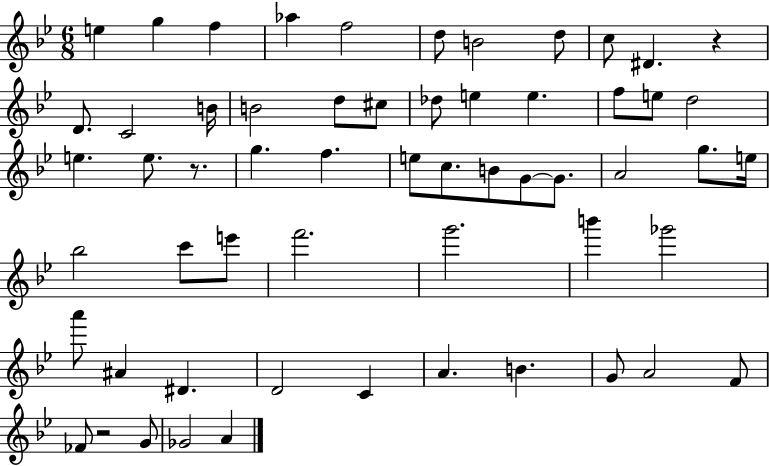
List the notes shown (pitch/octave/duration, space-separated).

E5/q G5/q F5/q Ab5/q F5/h D5/e B4/h D5/e C5/e D#4/q. R/q D4/e. C4/h B4/s B4/h D5/e C#5/e Db5/e E5/q E5/q. F5/e E5/e D5/h E5/q. E5/e. R/e. G5/q. F5/q. E5/e C5/e. B4/e G4/e G4/e. A4/h G5/e. E5/s Bb5/h C6/e E6/e F6/h. G6/h. B6/q Gb6/h A6/e A#4/q D#4/q. D4/h C4/q A4/q. B4/q. G4/e A4/h F4/e Fb4/e R/h G4/e Gb4/h A4/q